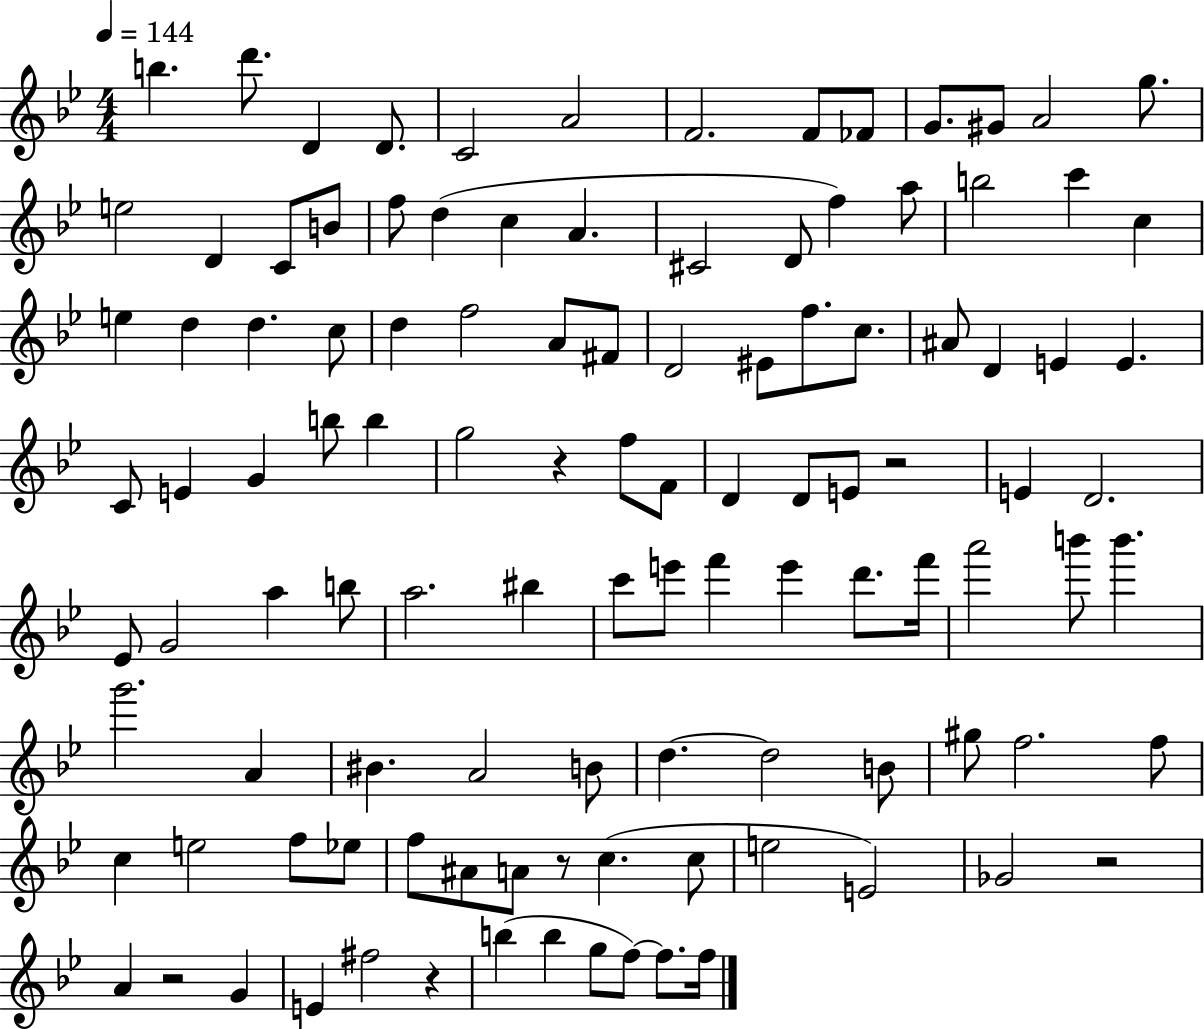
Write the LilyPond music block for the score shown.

{
  \clef treble
  \numericTimeSignature
  \time 4/4
  \key bes \major
  \tempo 4 = 144
  b''4. d'''8. d'4 d'8. | c'2 a'2 | f'2. f'8 fes'8 | g'8. gis'8 a'2 g''8. | \break e''2 d'4 c'8 b'8 | f''8 d''4( c''4 a'4. | cis'2 d'8 f''4) a''8 | b''2 c'''4 c''4 | \break e''4 d''4 d''4. c''8 | d''4 f''2 a'8 fis'8 | d'2 eis'8 f''8. c''8. | ais'8 d'4 e'4 e'4. | \break c'8 e'4 g'4 b''8 b''4 | g''2 r4 f''8 f'8 | d'4 d'8 e'8 r2 | e'4 d'2. | \break ees'8 g'2 a''4 b''8 | a''2. bis''4 | c'''8 e'''8 f'''4 e'''4 d'''8. f'''16 | a'''2 b'''8 b'''4. | \break g'''2. a'4 | bis'4. a'2 b'8 | d''4.~ d''2 b'8 | gis''8 f''2. f''8 | \break c''4 e''2 f''8 ees''8 | f''8 ais'8 a'8 r8 c''4.( c''8 | e''2 e'2) | ges'2 r2 | \break a'4 r2 g'4 | e'4 fis''2 r4 | b''4( b''4 g''8 f''8~) f''8. f''16 | \bar "|."
}